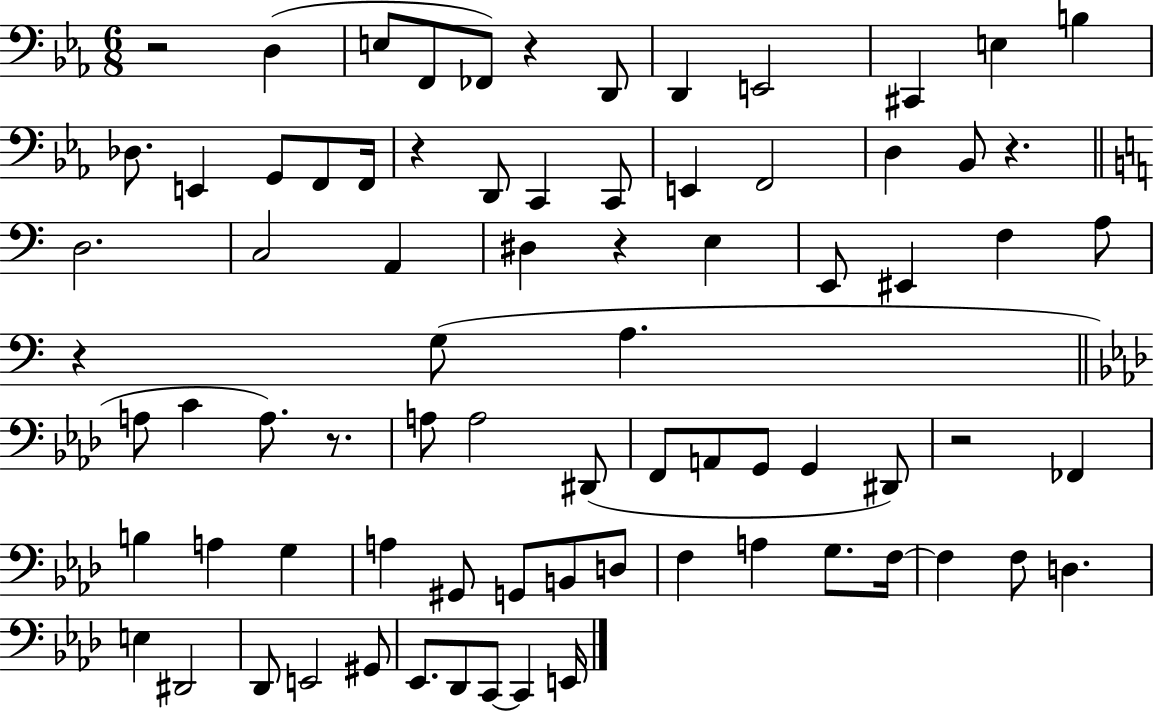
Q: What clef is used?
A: bass